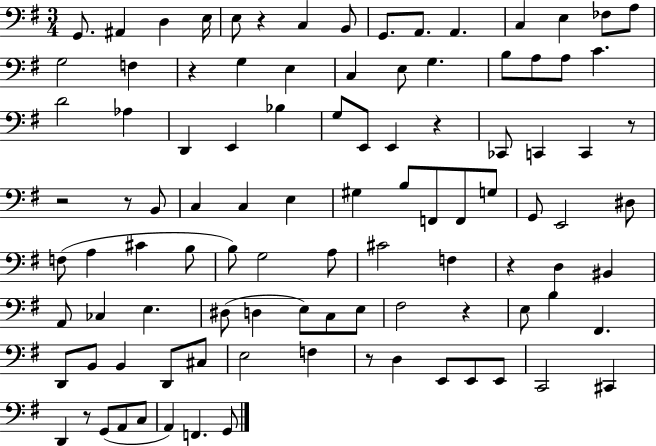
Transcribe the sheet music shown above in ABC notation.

X:1
T:
M:3/4
L:1/8
K:G clef=bass
G,,3/2 ^A,,2 D,2 E,/2 | E, z2 C,2 B,, | G,,3/2 A,,3/2 A,,3 | C,2 E,2 _F, A, |
G,4 =F,2 | z2 G,2 E,2 | C,2 E, G,3 | B, A, A, C3 |
D4 _A,2 | D,,2 E,,2 _B,2 | G, E,, E,,2 z2 | _C,, =C,,2 =C,,2 z |
z4 z B,, | C,2 C,2 E,2 | ^G,2 B, =F,, =F,, =G, | G,, E,,4 ^D, |
(=F, A,2 ^C2 B, | B,) G,4 A, | ^C4 =F,2 | z2 D,2 ^B,,2 |
A,, _C,2 E,3 | (^D, =D,2 E,) C, E, | F,4 z2 | E, B,2 F,,3 |
D,, B,, B,,2 D,, ^C, | E,4 =F,2 | z D,2 E,, E,, E,, | C,,4 ^C,,2 |
D,,2 z (G,, A,, C, | A,,2) =F,,3 G,, |]